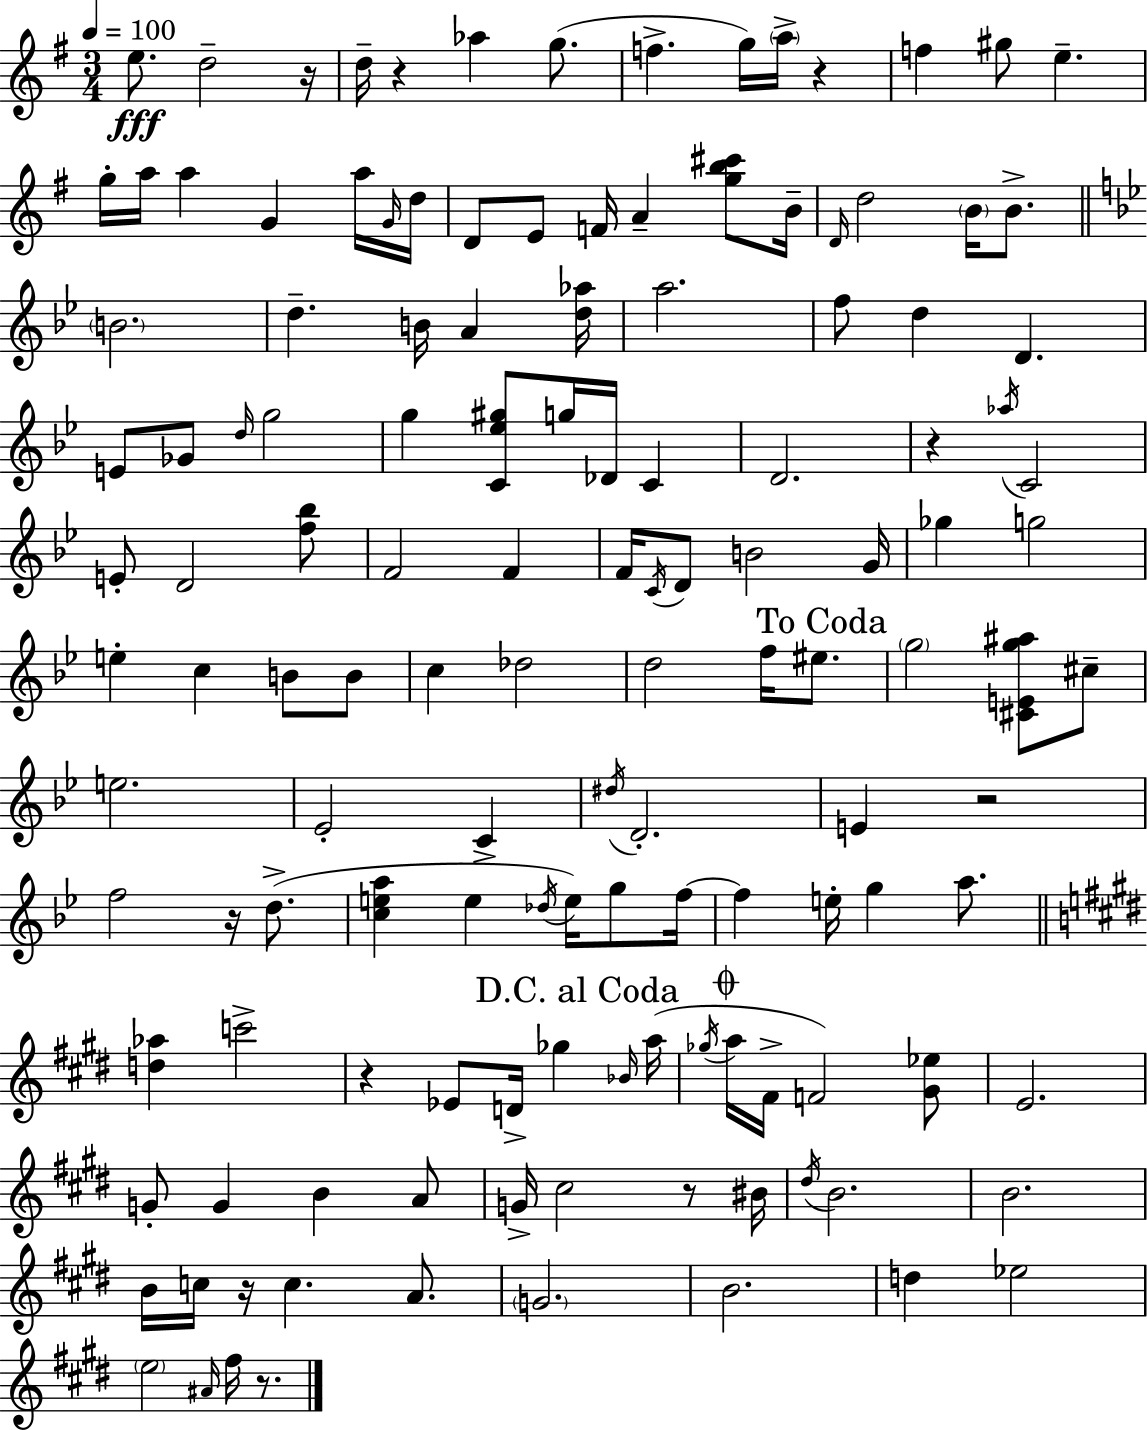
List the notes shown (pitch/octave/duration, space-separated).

E5/e. D5/h R/s D5/s R/q Ab5/q G5/e. F5/q. G5/s A5/s R/q F5/q G#5/e E5/q. G5/s A5/s A5/q G4/q A5/s {G4/s} D5/s D4/e E4/e F4/s A4/q [G5,B5,C#6]/e B4/s {D4/s} D5/h B4/s B4/e. B4/h. D5/q. B4/s A4/q [D5,Ab5]/s A5/h. F5/e D5/q D4/q. E4/e Gb4/e {D5/s} G5/h G5/q [C4,Eb5,G#5]/e G5/s Db4/s C4/q D4/h. R/q {Ab5/s} C4/h E4/e D4/h [F5,Bb5]/e F4/h F4/q F4/s {C4/s} D4/e B4/h G4/s Gb5/q G5/h E5/q C5/q B4/e B4/e C5/q Db5/h D5/h F5/s E#5/e. G5/h [C#4,E4,G5,A#5]/e C#5/e E5/h. Eb4/h C4/q {D#5/s} D4/h. E4/q R/h F5/h R/s D5/e. [C5,E5,A5]/q E5/q {Db5/s} E5/s G5/e F5/s F5/q E5/s G5/q A5/e. [D5,Ab5]/q C6/h R/q Eb4/e D4/s Gb5/q {Bb4/s} A5/s {Gb5/s} A5/s F#4/s F4/h [G#4,Eb5]/e E4/h. G4/e G4/q B4/q A4/e G4/s C#5/h R/e B#4/s {D#5/s} B4/h. B4/h. B4/s C5/s R/s C5/q. A4/e. G4/h. B4/h. D5/q Eb5/h E5/h {A#4/s} F#5/s R/e.